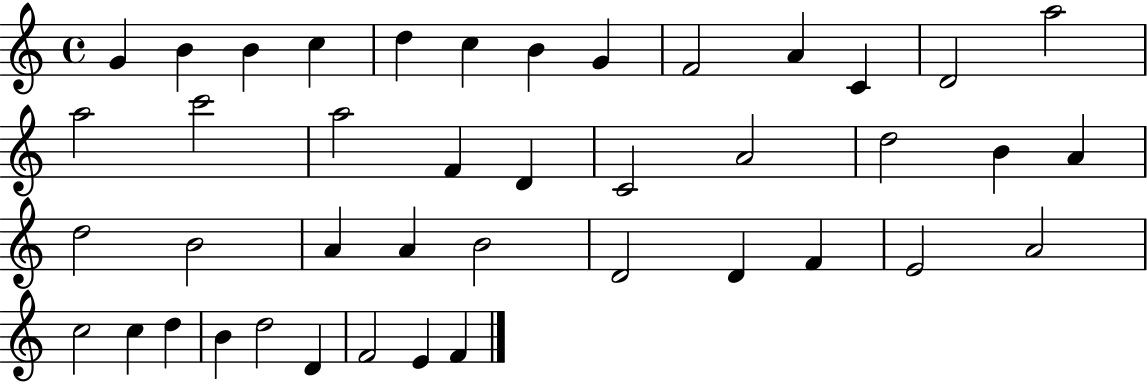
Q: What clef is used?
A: treble